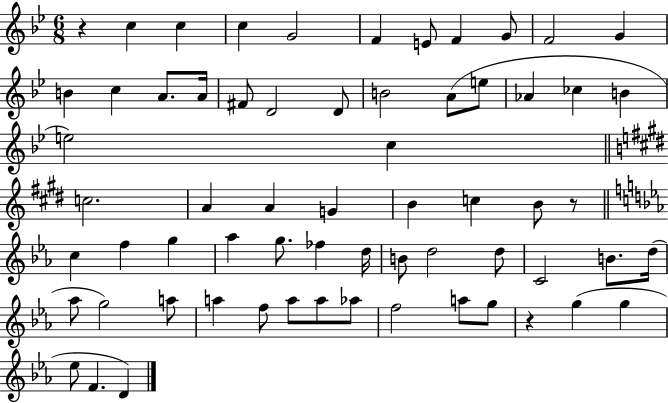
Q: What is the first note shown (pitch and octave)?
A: C5